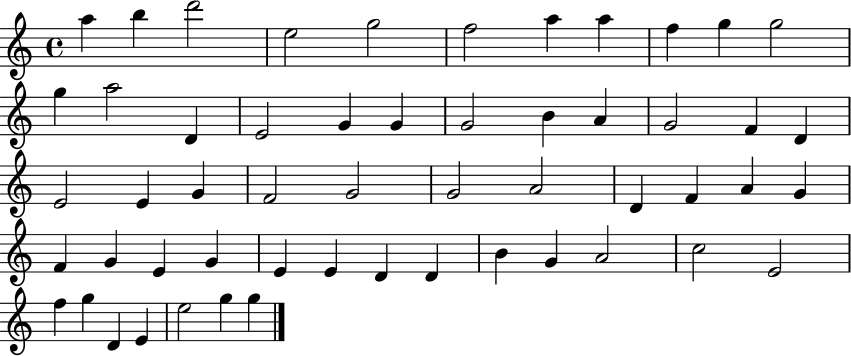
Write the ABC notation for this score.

X:1
T:
M:C
L:1/8
K:C
a2 b2 d'4 | e4 g4 | f4 a2 a2 | f2 g2 g4 |
g2 a4 D2 | E4 G2 G2 | G4 B2 A2 | G4 F2 D2 |
E4 E2 G2 | F4 G4 | G4 A4 | D2 F2 A2 G2 |
F2 G2 E2 G2 | E2 E2 D2 D2 | B2 G2 A4 | c4 E4 |
f2 g2 D2 E2 | e4 g2 g2 |]